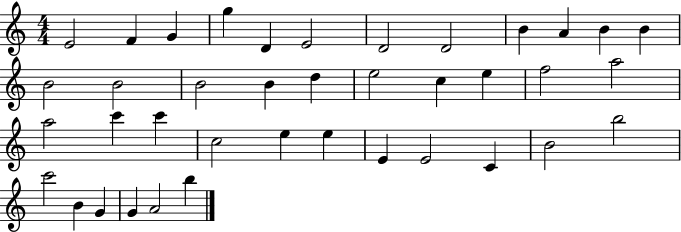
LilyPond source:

{
  \clef treble
  \numericTimeSignature
  \time 4/4
  \key c \major
  e'2 f'4 g'4 | g''4 d'4 e'2 | d'2 d'2 | b'4 a'4 b'4 b'4 | \break b'2 b'2 | b'2 b'4 d''4 | e''2 c''4 e''4 | f''2 a''2 | \break a''2 c'''4 c'''4 | c''2 e''4 e''4 | e'4 e'2 c'4 | b'2 b''2 | \break c'''2 b'4 g'4 | g'4 a'2 b''4 | \bar "|."
}